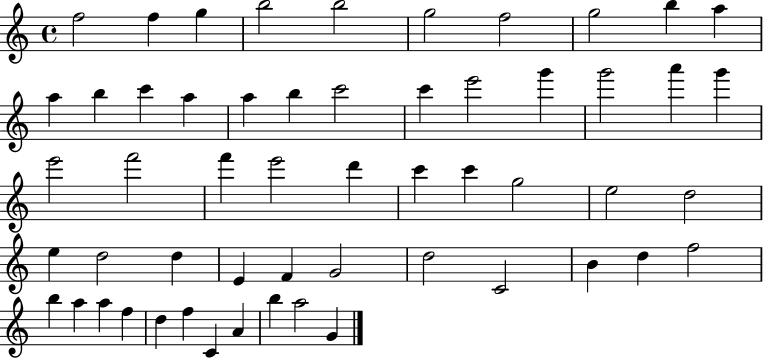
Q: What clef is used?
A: treble